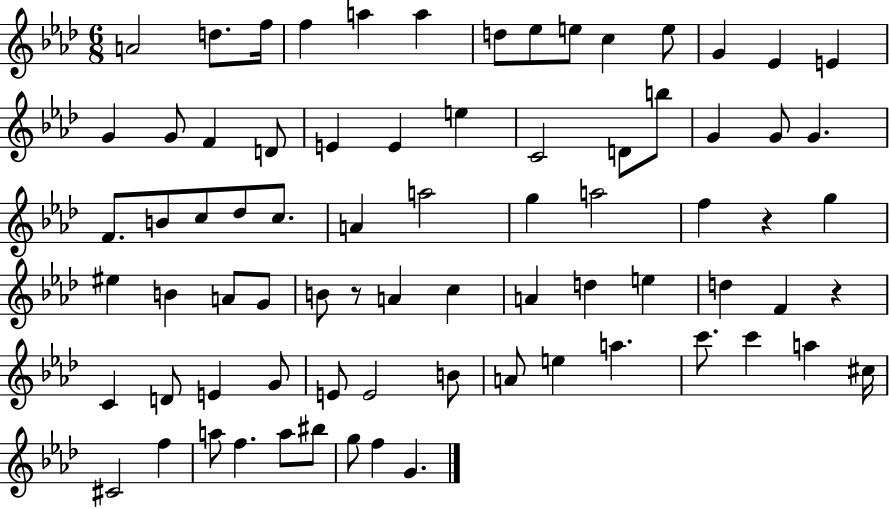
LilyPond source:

{
  \clef treble
  \numericTimeSignature
  \time 6/8
  \key aes \major
  a'2 d''8. f''16 | f''4 a''4 a''4 | d''8 ees''8 e''8 c''4 e''8 | g'4 ees'4 e'4 | \break g'4 g'8 f'4 d'8 | e'4 e'4 e''4 | c'2 d'8 b''8 | g'4 g'8 g'4. | \break f'8. b'8 c''8 des''8 c''8. | a'4 a''2 | g''4 a''2 | f''4 r4 g''4 | \break eis''4 b'4 a'8 g'8 | b'8 r8 a'4 c''4 | a'4 d''4 e''4 | d''4 f'4 r4 | \break c'4 d'8 e'4 g'8 | e'8 e'2 b'8 | a'8 e''4 a''4. | c'''8. c'''4 a''4 cis''16 | \break cis'2 f''4 | a''8 f''4. a''8 bis''8 | g''8 f''4 g'4. | \bar "|."
}